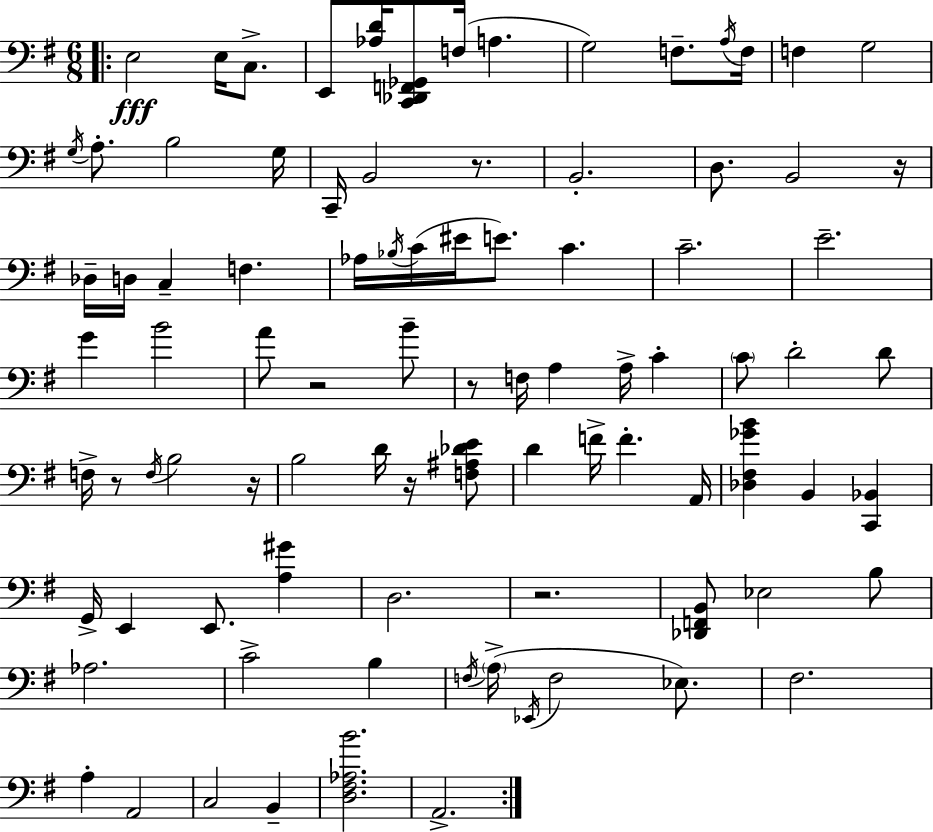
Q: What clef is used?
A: bass